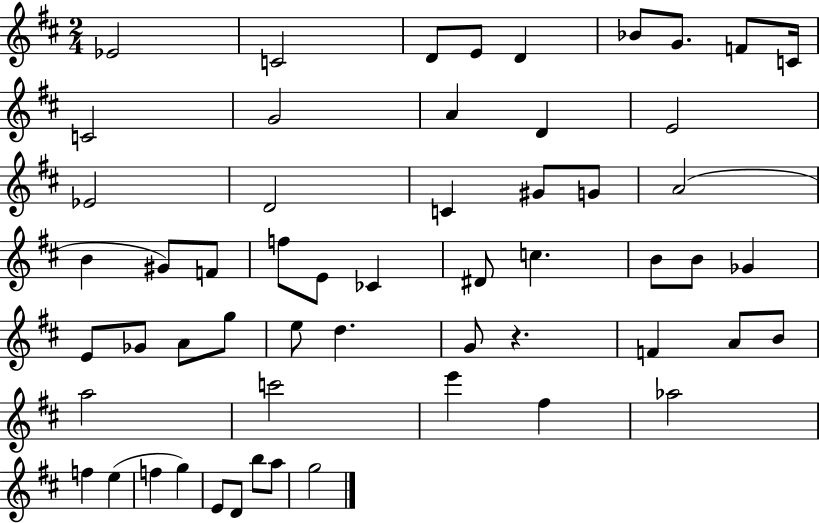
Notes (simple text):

Eb4/h C4/h D4/e E4/e D4/q Bb4/e G4/e. F4/e C4/s C4/h G4/h A4/q D4/q E4/h Eb4/h D4/h C4/q G#4/e G4/e A4/h B4/q G#4/e F4/e F5/e E4/e Cb4/q D#4/e C5/q. B4/e B4/e Gb4/q E4/e Gb4/e A4/e G5/e E5/e D5/q. G4/e R/q. F4/q A4/e B4/e A5/h C6/h E6/q F#5/q Ab5/h F5/q E5/q F5/q G5/q E4/e D4/e B5/e A5/e G5/h